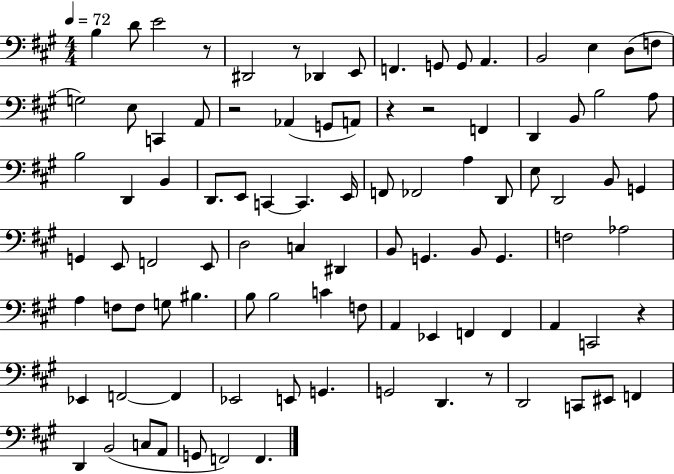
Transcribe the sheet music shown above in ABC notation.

X:1
T:
M:4/4
L:1/8
Q:1/4=72
K:A clef=bass
B,2 D E4 z | ^D,,4 z _D,,2 E,, | =F,,3 =G,, =G,, A,,3 | B,,4 E,2 (D, =F, |
=G,4) E, =C,,2 A,, | z4 (_A,,2 =G,, =A,,) | z2 z4 =F,,2 | D,,2 B,, B,4 A, |
B,4 D,,2 B,,2 | D,,3/2 E,, =C,,2- =C,,3 E,,/2 | =F,, _F,,4 A,2 D,, | E, D,,4 B,, =G,,2 |
=G,,2 E,, =F,,4 E,, | D,4 =C,2 ^D,,2 | B,, =G,,3 B,, =G,,3 | =F,4 _A,4 |
A,2 =F, =F, =G, ^B,3 | B, B,4 =C2 =F, | A,,2 _E,,2 =F,,2 =F,,2 | A,,2 =C,,4 z2 |
_E,,2 =F,,4- =F,,2 | _E,,4 =E,, =G,,3 | =G,,4 D,,3 z | D,,4 =C,, ^E,, =F,,2 |
D,,2 (B,,4 =C, A,, | =G,, =F,,4) =F,,3 |]